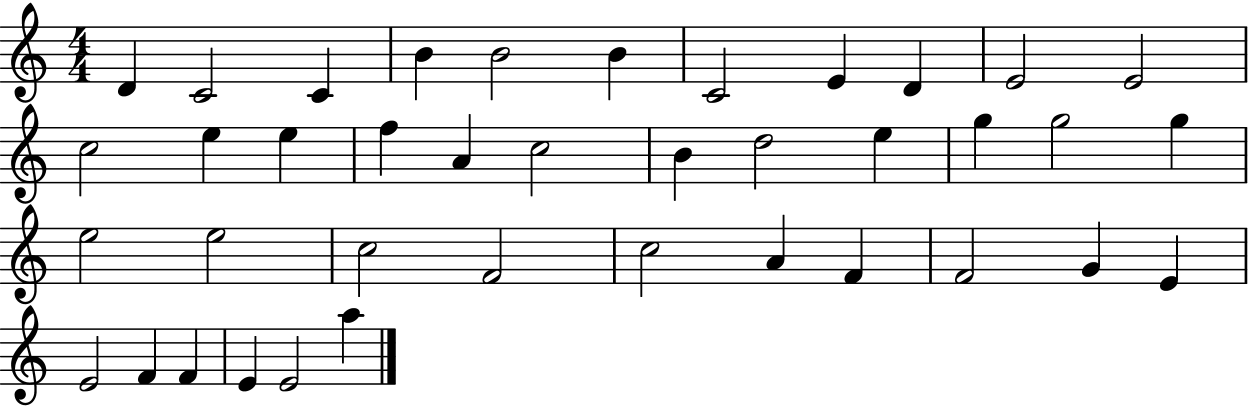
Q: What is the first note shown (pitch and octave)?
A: D4